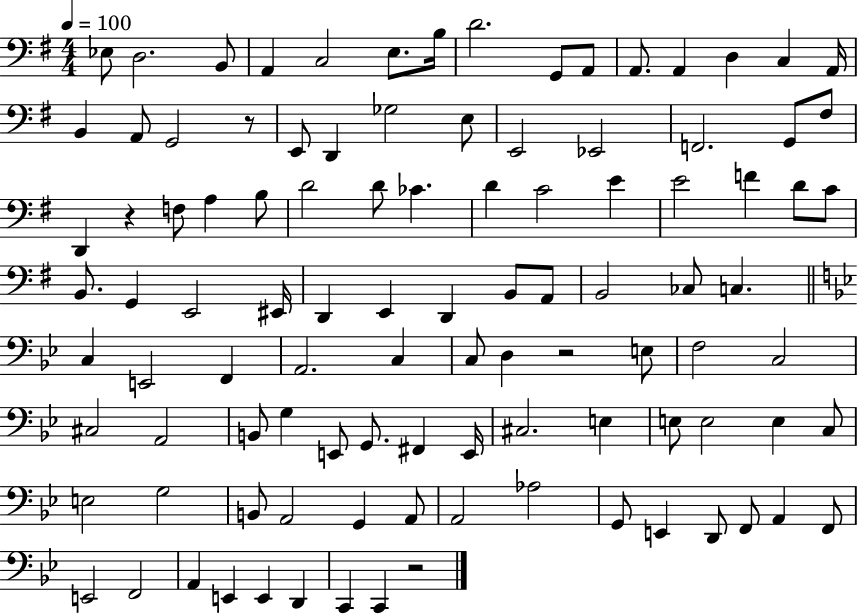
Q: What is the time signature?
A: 4/4